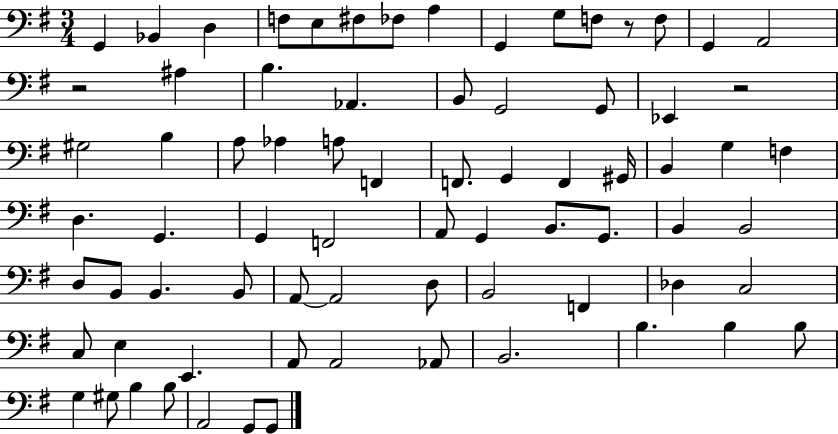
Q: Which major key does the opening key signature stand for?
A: G major